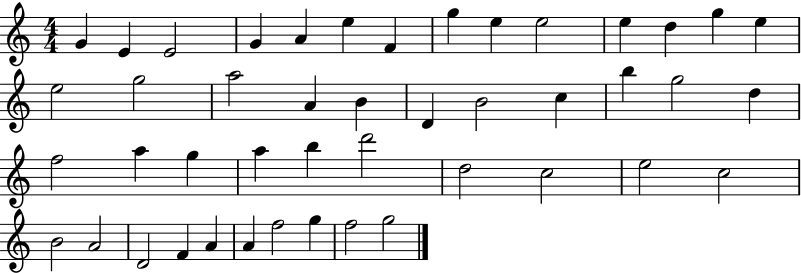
G4/q E4/q E4/h G4/q A4/q E5/q F4/q G5/q E5/q E5/h E5/q D5/q G5/q E5/q E5/h G5/h A5/h A4/q B4/q D4/q B4/h C5/q B5/q G5/h D5/q F5/h A5/q G5/q A5/q B5/q D6/h D5/h C5/h E5/h C5/h B4/h A4/h D4/h F4/q A4/q A4/q F5/h G5/q F5/h G5/h